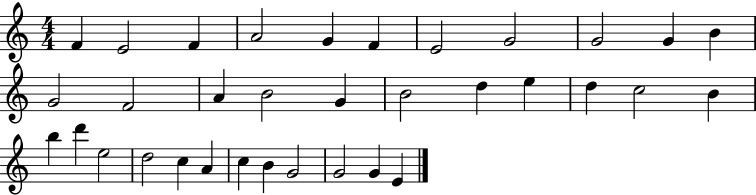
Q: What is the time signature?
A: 4/4